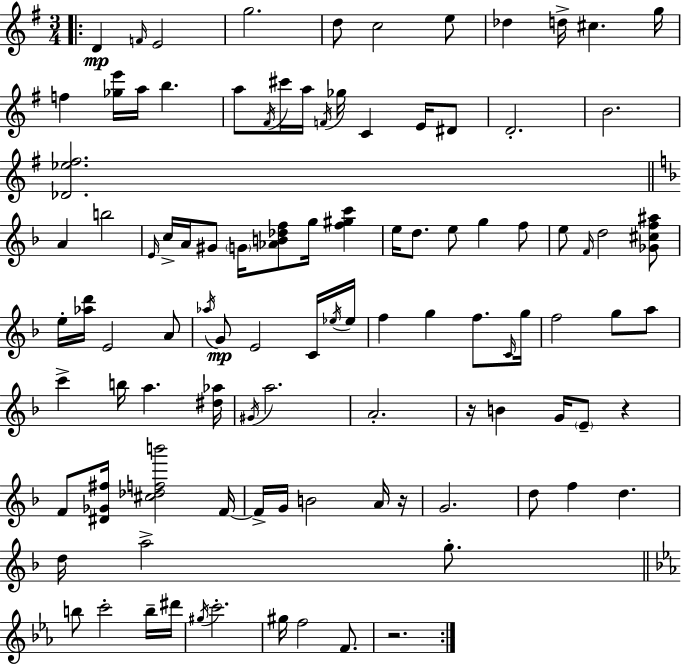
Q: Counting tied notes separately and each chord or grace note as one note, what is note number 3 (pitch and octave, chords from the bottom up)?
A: E4